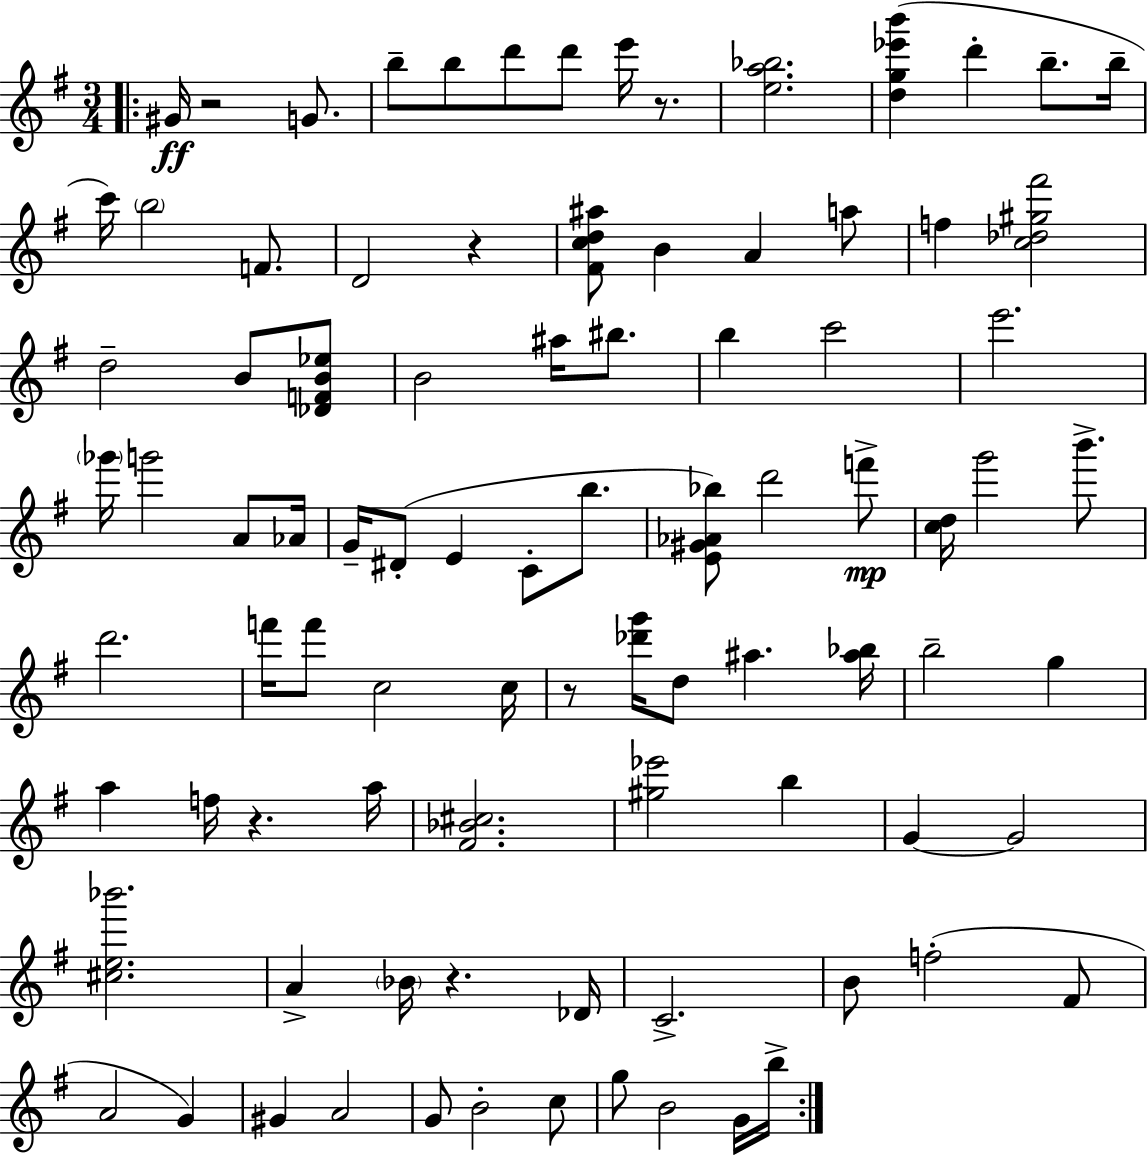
{
  \clef treble
  \numericTimeSignature
  \time 3/4
  \key e \minor
  \repeat volta 2 { \bar ".|:" gis'16\ff r2 g'8. | b''8-- b''8 d'''8 d'''8 e'''16 r8. | <e'' a'' bes''>2. | <d'' g'' ees''' b'''>4( d'''4-. b''8.-- b''16-- | \break c'''16) \parenthesize b''2 f'8. | d'2 r4 | <fis' c'' d'' ais''>8 b'4 a'4 a''8 | f''4 <c'' des'' gis'' fis'''>2 | \break d''2-- b'8 <des' f' b' ees''>8 | b'2 ais''16 bis''8. | b''4 c'''2 | e'''2. | \break \parenthesize ges'''16 g'''2 a'8 aes'16 | g'16-- dis'8-.( e'4 c'8-. b''8. | <e' gis' aes' bes''>8) d'''2 f'''8->\mp | <c'' d''>16 g'''2 b'''8.-> | \break d'''2. | f'''16 f'''8 c''2 c''16 | r8 <des''' g'''>16 d''8 ais''4. <ais'' bes''>16 | b''2-- g''4 | \break a''4 f''16 r4. a''16 | <fis' bes' cis''>2. | <gis'' ees'''>2 b''4 | g'4~ g'2 | \break <cis'' e'' bes'''>2. | a'4-> \parenthesize bes'16 r4. des'16 | c'2.-> | b'8 f''2-.( fis'8 | \break a'2 g'4) | gis'4 a'2 | g'8 b'2-. c''8 | g''8 b'2 g'16 b''16-> | \break }
}